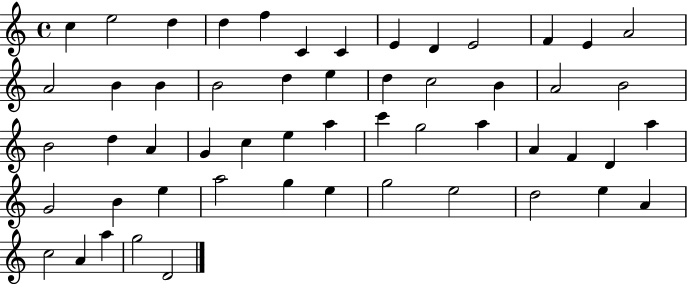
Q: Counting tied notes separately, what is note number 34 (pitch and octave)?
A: A5